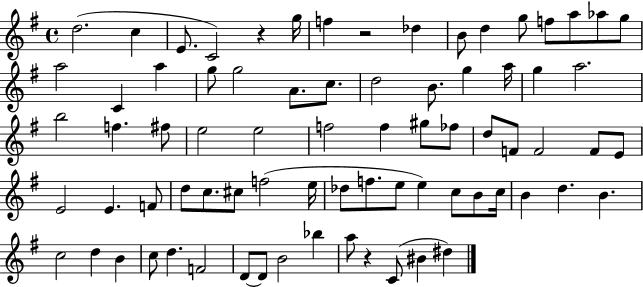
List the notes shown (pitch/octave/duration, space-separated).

D5/h. C5/q E4/e. C4/h R/q G5/s F5/q R/h Db5/q B4/e D5/q G5/e F5/e A5/e Ab5/e G5/e A5/h C4/q A5/q G5/e G5/h A4/e. C5/e. D5/h B4/e. G5/q A5/s G5/q A5/h. B5/h F5/q. F#5/e E5/h E5/h F5/h F5/q G#5/e Fb5/e D5/e F4/e F4/h F4/e E4/e E4/h E4/q. F4/e D5/e C5/e. C#5/e F5/h E5/s Db5/e F5/e. E5/e E5/q C5/e B4/e C5/s B4/q D5/q. B4/q. C5/h D5/q B4/q C5/e D5/q. F4/h D4/e D4/e B4/h Bb5/q A5/e R/q C4/e B#4/q D#5/q